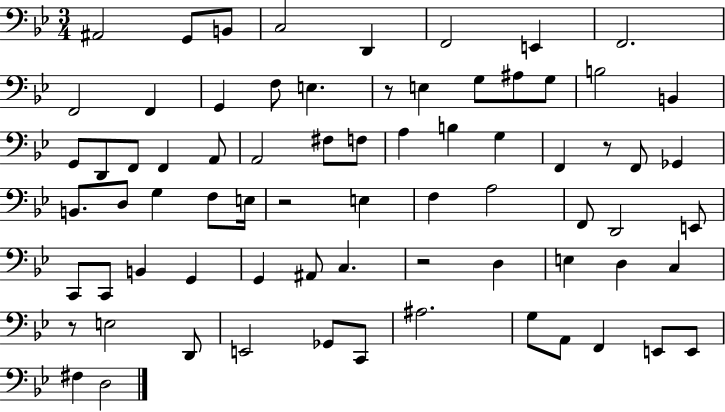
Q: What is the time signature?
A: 3/4